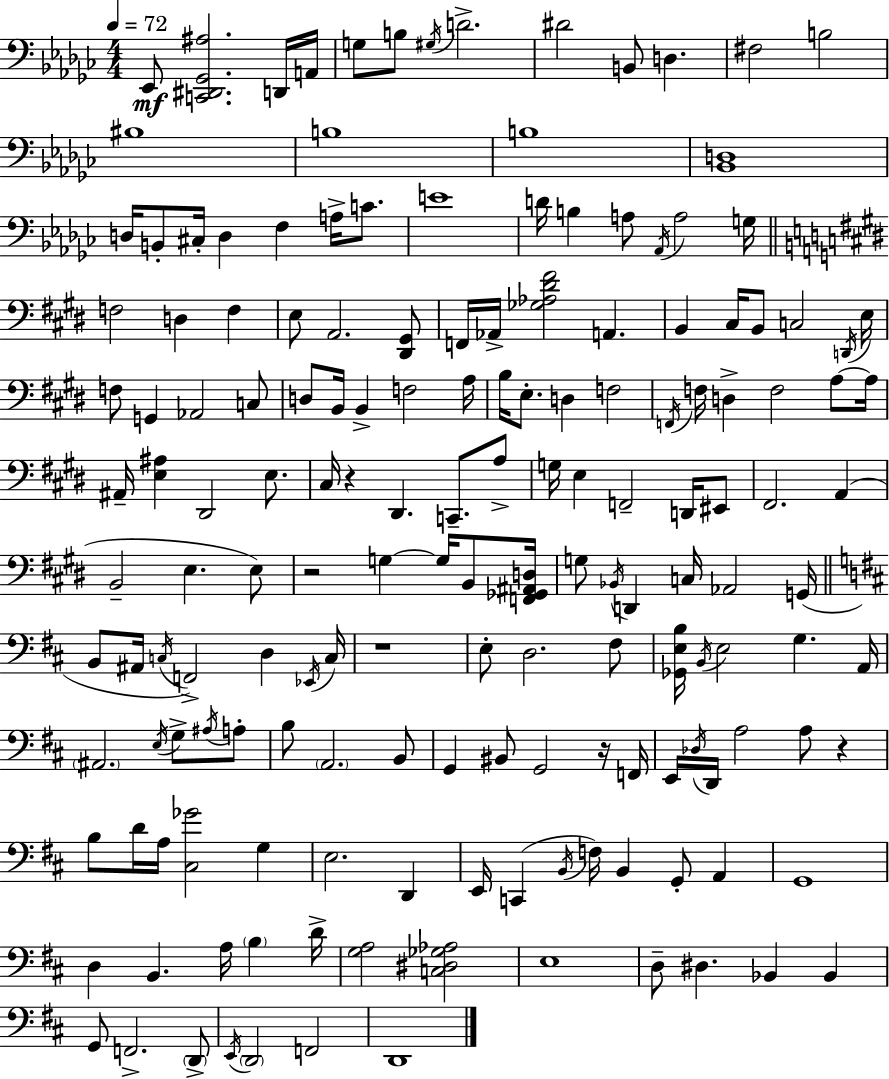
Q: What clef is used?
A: bass